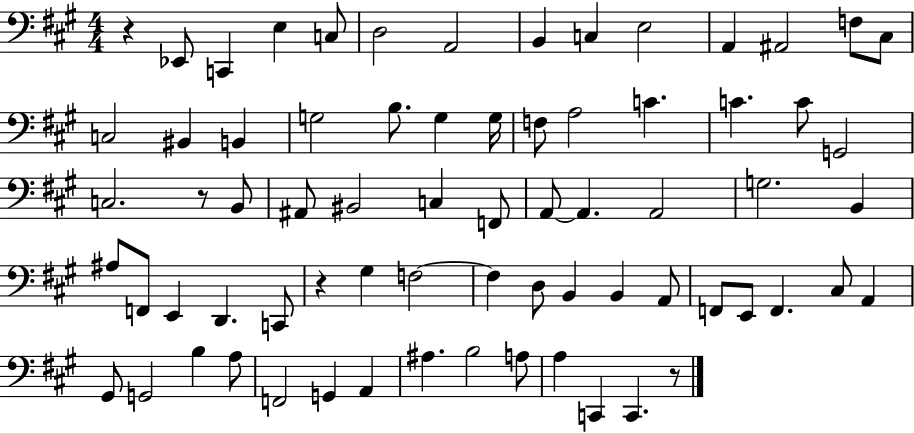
{
  \clef bass
  \numericTimeSignature
  \time 4/4
  \key a \major
  r4 ees,8 c,4 e4 c8 | d2 a,2 | b,4 c4 e2 | a,4 ais,2 f8 cis8 | \break c2 bis,4 b,4 | g2 b8. g4 g16 | f8 a2 c'4. | c'4. c'8 g,2 | \break c2. r8 b,8 | ais,8 bis,2 c4 f,8 | a,8~ a,4. a,2 | g2. b,4 | \break ais8 f,8 e,4 d,4. c,8 | r4 gis4 f2~ | f4 d8 b,4 b,4 a,8 | f,8 e,8 f,4. cis8 a,4 | \break gis,8 g,2 b4 a8 | f,2 g,4 a,4 | ais4. b2 a8 | a4 c,4 c,4. r8 | \break \bar "|."
}